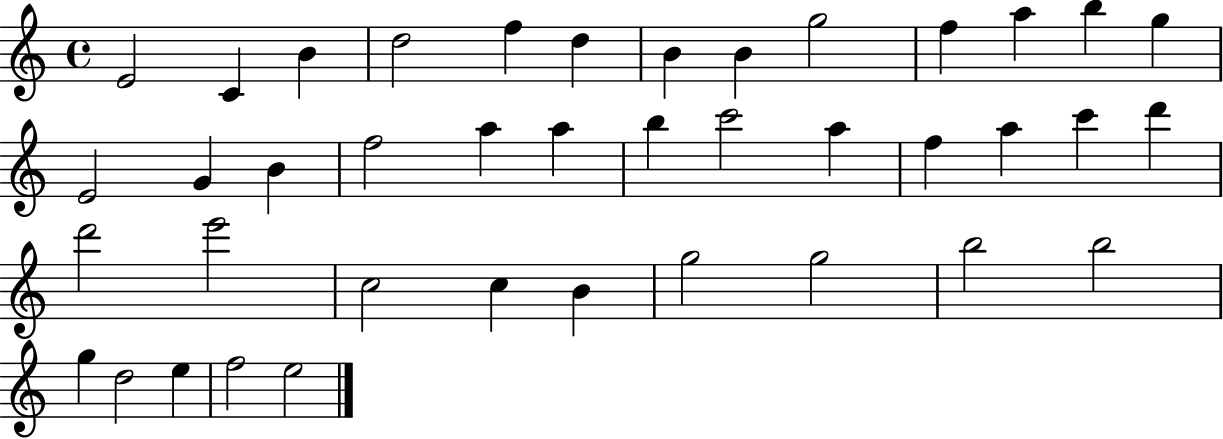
{
  \clef treble
  \time 4/4
  \defaultTimeSignature
  \key c \major
  e'2 c'4 b'4 | d''2 f''4 d''4 | b'4 b'4 g''2 | f''4 a''4 b''4 g''4 | \break e'2 g'4 b'4 | f''2 a''4 a''4 | b''4 c'''2 a''4 | f''4 a''4 c'''4 d'''4 | \break d'''2 e'''2 | c''2 c''4 b'4 | g''2 g''2 | b''2 b''2 | \break g''4 d''2 e''4 | f''2 e''2 | \bar "|."
}